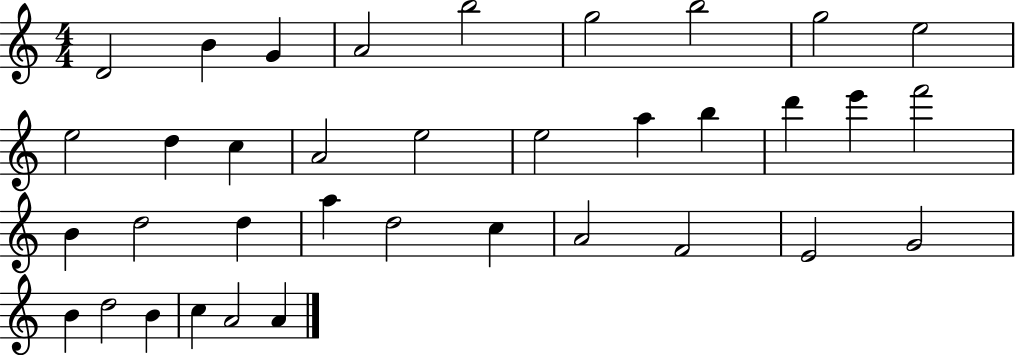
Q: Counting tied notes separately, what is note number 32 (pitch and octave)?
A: D5